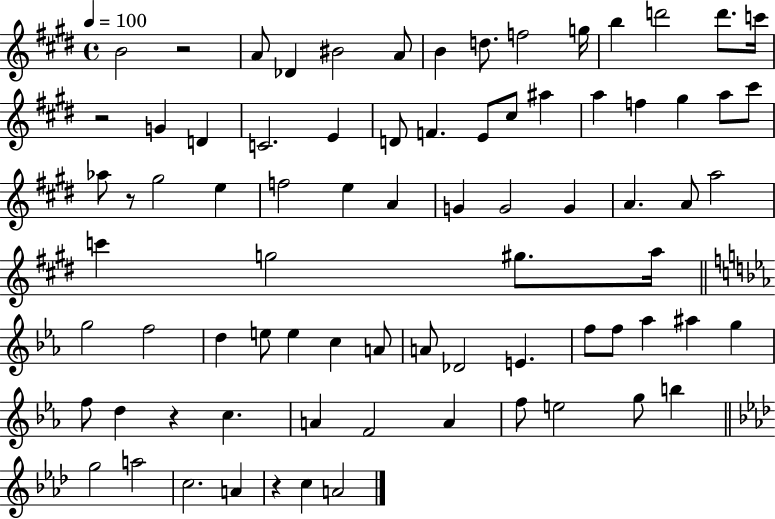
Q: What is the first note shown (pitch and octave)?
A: B4